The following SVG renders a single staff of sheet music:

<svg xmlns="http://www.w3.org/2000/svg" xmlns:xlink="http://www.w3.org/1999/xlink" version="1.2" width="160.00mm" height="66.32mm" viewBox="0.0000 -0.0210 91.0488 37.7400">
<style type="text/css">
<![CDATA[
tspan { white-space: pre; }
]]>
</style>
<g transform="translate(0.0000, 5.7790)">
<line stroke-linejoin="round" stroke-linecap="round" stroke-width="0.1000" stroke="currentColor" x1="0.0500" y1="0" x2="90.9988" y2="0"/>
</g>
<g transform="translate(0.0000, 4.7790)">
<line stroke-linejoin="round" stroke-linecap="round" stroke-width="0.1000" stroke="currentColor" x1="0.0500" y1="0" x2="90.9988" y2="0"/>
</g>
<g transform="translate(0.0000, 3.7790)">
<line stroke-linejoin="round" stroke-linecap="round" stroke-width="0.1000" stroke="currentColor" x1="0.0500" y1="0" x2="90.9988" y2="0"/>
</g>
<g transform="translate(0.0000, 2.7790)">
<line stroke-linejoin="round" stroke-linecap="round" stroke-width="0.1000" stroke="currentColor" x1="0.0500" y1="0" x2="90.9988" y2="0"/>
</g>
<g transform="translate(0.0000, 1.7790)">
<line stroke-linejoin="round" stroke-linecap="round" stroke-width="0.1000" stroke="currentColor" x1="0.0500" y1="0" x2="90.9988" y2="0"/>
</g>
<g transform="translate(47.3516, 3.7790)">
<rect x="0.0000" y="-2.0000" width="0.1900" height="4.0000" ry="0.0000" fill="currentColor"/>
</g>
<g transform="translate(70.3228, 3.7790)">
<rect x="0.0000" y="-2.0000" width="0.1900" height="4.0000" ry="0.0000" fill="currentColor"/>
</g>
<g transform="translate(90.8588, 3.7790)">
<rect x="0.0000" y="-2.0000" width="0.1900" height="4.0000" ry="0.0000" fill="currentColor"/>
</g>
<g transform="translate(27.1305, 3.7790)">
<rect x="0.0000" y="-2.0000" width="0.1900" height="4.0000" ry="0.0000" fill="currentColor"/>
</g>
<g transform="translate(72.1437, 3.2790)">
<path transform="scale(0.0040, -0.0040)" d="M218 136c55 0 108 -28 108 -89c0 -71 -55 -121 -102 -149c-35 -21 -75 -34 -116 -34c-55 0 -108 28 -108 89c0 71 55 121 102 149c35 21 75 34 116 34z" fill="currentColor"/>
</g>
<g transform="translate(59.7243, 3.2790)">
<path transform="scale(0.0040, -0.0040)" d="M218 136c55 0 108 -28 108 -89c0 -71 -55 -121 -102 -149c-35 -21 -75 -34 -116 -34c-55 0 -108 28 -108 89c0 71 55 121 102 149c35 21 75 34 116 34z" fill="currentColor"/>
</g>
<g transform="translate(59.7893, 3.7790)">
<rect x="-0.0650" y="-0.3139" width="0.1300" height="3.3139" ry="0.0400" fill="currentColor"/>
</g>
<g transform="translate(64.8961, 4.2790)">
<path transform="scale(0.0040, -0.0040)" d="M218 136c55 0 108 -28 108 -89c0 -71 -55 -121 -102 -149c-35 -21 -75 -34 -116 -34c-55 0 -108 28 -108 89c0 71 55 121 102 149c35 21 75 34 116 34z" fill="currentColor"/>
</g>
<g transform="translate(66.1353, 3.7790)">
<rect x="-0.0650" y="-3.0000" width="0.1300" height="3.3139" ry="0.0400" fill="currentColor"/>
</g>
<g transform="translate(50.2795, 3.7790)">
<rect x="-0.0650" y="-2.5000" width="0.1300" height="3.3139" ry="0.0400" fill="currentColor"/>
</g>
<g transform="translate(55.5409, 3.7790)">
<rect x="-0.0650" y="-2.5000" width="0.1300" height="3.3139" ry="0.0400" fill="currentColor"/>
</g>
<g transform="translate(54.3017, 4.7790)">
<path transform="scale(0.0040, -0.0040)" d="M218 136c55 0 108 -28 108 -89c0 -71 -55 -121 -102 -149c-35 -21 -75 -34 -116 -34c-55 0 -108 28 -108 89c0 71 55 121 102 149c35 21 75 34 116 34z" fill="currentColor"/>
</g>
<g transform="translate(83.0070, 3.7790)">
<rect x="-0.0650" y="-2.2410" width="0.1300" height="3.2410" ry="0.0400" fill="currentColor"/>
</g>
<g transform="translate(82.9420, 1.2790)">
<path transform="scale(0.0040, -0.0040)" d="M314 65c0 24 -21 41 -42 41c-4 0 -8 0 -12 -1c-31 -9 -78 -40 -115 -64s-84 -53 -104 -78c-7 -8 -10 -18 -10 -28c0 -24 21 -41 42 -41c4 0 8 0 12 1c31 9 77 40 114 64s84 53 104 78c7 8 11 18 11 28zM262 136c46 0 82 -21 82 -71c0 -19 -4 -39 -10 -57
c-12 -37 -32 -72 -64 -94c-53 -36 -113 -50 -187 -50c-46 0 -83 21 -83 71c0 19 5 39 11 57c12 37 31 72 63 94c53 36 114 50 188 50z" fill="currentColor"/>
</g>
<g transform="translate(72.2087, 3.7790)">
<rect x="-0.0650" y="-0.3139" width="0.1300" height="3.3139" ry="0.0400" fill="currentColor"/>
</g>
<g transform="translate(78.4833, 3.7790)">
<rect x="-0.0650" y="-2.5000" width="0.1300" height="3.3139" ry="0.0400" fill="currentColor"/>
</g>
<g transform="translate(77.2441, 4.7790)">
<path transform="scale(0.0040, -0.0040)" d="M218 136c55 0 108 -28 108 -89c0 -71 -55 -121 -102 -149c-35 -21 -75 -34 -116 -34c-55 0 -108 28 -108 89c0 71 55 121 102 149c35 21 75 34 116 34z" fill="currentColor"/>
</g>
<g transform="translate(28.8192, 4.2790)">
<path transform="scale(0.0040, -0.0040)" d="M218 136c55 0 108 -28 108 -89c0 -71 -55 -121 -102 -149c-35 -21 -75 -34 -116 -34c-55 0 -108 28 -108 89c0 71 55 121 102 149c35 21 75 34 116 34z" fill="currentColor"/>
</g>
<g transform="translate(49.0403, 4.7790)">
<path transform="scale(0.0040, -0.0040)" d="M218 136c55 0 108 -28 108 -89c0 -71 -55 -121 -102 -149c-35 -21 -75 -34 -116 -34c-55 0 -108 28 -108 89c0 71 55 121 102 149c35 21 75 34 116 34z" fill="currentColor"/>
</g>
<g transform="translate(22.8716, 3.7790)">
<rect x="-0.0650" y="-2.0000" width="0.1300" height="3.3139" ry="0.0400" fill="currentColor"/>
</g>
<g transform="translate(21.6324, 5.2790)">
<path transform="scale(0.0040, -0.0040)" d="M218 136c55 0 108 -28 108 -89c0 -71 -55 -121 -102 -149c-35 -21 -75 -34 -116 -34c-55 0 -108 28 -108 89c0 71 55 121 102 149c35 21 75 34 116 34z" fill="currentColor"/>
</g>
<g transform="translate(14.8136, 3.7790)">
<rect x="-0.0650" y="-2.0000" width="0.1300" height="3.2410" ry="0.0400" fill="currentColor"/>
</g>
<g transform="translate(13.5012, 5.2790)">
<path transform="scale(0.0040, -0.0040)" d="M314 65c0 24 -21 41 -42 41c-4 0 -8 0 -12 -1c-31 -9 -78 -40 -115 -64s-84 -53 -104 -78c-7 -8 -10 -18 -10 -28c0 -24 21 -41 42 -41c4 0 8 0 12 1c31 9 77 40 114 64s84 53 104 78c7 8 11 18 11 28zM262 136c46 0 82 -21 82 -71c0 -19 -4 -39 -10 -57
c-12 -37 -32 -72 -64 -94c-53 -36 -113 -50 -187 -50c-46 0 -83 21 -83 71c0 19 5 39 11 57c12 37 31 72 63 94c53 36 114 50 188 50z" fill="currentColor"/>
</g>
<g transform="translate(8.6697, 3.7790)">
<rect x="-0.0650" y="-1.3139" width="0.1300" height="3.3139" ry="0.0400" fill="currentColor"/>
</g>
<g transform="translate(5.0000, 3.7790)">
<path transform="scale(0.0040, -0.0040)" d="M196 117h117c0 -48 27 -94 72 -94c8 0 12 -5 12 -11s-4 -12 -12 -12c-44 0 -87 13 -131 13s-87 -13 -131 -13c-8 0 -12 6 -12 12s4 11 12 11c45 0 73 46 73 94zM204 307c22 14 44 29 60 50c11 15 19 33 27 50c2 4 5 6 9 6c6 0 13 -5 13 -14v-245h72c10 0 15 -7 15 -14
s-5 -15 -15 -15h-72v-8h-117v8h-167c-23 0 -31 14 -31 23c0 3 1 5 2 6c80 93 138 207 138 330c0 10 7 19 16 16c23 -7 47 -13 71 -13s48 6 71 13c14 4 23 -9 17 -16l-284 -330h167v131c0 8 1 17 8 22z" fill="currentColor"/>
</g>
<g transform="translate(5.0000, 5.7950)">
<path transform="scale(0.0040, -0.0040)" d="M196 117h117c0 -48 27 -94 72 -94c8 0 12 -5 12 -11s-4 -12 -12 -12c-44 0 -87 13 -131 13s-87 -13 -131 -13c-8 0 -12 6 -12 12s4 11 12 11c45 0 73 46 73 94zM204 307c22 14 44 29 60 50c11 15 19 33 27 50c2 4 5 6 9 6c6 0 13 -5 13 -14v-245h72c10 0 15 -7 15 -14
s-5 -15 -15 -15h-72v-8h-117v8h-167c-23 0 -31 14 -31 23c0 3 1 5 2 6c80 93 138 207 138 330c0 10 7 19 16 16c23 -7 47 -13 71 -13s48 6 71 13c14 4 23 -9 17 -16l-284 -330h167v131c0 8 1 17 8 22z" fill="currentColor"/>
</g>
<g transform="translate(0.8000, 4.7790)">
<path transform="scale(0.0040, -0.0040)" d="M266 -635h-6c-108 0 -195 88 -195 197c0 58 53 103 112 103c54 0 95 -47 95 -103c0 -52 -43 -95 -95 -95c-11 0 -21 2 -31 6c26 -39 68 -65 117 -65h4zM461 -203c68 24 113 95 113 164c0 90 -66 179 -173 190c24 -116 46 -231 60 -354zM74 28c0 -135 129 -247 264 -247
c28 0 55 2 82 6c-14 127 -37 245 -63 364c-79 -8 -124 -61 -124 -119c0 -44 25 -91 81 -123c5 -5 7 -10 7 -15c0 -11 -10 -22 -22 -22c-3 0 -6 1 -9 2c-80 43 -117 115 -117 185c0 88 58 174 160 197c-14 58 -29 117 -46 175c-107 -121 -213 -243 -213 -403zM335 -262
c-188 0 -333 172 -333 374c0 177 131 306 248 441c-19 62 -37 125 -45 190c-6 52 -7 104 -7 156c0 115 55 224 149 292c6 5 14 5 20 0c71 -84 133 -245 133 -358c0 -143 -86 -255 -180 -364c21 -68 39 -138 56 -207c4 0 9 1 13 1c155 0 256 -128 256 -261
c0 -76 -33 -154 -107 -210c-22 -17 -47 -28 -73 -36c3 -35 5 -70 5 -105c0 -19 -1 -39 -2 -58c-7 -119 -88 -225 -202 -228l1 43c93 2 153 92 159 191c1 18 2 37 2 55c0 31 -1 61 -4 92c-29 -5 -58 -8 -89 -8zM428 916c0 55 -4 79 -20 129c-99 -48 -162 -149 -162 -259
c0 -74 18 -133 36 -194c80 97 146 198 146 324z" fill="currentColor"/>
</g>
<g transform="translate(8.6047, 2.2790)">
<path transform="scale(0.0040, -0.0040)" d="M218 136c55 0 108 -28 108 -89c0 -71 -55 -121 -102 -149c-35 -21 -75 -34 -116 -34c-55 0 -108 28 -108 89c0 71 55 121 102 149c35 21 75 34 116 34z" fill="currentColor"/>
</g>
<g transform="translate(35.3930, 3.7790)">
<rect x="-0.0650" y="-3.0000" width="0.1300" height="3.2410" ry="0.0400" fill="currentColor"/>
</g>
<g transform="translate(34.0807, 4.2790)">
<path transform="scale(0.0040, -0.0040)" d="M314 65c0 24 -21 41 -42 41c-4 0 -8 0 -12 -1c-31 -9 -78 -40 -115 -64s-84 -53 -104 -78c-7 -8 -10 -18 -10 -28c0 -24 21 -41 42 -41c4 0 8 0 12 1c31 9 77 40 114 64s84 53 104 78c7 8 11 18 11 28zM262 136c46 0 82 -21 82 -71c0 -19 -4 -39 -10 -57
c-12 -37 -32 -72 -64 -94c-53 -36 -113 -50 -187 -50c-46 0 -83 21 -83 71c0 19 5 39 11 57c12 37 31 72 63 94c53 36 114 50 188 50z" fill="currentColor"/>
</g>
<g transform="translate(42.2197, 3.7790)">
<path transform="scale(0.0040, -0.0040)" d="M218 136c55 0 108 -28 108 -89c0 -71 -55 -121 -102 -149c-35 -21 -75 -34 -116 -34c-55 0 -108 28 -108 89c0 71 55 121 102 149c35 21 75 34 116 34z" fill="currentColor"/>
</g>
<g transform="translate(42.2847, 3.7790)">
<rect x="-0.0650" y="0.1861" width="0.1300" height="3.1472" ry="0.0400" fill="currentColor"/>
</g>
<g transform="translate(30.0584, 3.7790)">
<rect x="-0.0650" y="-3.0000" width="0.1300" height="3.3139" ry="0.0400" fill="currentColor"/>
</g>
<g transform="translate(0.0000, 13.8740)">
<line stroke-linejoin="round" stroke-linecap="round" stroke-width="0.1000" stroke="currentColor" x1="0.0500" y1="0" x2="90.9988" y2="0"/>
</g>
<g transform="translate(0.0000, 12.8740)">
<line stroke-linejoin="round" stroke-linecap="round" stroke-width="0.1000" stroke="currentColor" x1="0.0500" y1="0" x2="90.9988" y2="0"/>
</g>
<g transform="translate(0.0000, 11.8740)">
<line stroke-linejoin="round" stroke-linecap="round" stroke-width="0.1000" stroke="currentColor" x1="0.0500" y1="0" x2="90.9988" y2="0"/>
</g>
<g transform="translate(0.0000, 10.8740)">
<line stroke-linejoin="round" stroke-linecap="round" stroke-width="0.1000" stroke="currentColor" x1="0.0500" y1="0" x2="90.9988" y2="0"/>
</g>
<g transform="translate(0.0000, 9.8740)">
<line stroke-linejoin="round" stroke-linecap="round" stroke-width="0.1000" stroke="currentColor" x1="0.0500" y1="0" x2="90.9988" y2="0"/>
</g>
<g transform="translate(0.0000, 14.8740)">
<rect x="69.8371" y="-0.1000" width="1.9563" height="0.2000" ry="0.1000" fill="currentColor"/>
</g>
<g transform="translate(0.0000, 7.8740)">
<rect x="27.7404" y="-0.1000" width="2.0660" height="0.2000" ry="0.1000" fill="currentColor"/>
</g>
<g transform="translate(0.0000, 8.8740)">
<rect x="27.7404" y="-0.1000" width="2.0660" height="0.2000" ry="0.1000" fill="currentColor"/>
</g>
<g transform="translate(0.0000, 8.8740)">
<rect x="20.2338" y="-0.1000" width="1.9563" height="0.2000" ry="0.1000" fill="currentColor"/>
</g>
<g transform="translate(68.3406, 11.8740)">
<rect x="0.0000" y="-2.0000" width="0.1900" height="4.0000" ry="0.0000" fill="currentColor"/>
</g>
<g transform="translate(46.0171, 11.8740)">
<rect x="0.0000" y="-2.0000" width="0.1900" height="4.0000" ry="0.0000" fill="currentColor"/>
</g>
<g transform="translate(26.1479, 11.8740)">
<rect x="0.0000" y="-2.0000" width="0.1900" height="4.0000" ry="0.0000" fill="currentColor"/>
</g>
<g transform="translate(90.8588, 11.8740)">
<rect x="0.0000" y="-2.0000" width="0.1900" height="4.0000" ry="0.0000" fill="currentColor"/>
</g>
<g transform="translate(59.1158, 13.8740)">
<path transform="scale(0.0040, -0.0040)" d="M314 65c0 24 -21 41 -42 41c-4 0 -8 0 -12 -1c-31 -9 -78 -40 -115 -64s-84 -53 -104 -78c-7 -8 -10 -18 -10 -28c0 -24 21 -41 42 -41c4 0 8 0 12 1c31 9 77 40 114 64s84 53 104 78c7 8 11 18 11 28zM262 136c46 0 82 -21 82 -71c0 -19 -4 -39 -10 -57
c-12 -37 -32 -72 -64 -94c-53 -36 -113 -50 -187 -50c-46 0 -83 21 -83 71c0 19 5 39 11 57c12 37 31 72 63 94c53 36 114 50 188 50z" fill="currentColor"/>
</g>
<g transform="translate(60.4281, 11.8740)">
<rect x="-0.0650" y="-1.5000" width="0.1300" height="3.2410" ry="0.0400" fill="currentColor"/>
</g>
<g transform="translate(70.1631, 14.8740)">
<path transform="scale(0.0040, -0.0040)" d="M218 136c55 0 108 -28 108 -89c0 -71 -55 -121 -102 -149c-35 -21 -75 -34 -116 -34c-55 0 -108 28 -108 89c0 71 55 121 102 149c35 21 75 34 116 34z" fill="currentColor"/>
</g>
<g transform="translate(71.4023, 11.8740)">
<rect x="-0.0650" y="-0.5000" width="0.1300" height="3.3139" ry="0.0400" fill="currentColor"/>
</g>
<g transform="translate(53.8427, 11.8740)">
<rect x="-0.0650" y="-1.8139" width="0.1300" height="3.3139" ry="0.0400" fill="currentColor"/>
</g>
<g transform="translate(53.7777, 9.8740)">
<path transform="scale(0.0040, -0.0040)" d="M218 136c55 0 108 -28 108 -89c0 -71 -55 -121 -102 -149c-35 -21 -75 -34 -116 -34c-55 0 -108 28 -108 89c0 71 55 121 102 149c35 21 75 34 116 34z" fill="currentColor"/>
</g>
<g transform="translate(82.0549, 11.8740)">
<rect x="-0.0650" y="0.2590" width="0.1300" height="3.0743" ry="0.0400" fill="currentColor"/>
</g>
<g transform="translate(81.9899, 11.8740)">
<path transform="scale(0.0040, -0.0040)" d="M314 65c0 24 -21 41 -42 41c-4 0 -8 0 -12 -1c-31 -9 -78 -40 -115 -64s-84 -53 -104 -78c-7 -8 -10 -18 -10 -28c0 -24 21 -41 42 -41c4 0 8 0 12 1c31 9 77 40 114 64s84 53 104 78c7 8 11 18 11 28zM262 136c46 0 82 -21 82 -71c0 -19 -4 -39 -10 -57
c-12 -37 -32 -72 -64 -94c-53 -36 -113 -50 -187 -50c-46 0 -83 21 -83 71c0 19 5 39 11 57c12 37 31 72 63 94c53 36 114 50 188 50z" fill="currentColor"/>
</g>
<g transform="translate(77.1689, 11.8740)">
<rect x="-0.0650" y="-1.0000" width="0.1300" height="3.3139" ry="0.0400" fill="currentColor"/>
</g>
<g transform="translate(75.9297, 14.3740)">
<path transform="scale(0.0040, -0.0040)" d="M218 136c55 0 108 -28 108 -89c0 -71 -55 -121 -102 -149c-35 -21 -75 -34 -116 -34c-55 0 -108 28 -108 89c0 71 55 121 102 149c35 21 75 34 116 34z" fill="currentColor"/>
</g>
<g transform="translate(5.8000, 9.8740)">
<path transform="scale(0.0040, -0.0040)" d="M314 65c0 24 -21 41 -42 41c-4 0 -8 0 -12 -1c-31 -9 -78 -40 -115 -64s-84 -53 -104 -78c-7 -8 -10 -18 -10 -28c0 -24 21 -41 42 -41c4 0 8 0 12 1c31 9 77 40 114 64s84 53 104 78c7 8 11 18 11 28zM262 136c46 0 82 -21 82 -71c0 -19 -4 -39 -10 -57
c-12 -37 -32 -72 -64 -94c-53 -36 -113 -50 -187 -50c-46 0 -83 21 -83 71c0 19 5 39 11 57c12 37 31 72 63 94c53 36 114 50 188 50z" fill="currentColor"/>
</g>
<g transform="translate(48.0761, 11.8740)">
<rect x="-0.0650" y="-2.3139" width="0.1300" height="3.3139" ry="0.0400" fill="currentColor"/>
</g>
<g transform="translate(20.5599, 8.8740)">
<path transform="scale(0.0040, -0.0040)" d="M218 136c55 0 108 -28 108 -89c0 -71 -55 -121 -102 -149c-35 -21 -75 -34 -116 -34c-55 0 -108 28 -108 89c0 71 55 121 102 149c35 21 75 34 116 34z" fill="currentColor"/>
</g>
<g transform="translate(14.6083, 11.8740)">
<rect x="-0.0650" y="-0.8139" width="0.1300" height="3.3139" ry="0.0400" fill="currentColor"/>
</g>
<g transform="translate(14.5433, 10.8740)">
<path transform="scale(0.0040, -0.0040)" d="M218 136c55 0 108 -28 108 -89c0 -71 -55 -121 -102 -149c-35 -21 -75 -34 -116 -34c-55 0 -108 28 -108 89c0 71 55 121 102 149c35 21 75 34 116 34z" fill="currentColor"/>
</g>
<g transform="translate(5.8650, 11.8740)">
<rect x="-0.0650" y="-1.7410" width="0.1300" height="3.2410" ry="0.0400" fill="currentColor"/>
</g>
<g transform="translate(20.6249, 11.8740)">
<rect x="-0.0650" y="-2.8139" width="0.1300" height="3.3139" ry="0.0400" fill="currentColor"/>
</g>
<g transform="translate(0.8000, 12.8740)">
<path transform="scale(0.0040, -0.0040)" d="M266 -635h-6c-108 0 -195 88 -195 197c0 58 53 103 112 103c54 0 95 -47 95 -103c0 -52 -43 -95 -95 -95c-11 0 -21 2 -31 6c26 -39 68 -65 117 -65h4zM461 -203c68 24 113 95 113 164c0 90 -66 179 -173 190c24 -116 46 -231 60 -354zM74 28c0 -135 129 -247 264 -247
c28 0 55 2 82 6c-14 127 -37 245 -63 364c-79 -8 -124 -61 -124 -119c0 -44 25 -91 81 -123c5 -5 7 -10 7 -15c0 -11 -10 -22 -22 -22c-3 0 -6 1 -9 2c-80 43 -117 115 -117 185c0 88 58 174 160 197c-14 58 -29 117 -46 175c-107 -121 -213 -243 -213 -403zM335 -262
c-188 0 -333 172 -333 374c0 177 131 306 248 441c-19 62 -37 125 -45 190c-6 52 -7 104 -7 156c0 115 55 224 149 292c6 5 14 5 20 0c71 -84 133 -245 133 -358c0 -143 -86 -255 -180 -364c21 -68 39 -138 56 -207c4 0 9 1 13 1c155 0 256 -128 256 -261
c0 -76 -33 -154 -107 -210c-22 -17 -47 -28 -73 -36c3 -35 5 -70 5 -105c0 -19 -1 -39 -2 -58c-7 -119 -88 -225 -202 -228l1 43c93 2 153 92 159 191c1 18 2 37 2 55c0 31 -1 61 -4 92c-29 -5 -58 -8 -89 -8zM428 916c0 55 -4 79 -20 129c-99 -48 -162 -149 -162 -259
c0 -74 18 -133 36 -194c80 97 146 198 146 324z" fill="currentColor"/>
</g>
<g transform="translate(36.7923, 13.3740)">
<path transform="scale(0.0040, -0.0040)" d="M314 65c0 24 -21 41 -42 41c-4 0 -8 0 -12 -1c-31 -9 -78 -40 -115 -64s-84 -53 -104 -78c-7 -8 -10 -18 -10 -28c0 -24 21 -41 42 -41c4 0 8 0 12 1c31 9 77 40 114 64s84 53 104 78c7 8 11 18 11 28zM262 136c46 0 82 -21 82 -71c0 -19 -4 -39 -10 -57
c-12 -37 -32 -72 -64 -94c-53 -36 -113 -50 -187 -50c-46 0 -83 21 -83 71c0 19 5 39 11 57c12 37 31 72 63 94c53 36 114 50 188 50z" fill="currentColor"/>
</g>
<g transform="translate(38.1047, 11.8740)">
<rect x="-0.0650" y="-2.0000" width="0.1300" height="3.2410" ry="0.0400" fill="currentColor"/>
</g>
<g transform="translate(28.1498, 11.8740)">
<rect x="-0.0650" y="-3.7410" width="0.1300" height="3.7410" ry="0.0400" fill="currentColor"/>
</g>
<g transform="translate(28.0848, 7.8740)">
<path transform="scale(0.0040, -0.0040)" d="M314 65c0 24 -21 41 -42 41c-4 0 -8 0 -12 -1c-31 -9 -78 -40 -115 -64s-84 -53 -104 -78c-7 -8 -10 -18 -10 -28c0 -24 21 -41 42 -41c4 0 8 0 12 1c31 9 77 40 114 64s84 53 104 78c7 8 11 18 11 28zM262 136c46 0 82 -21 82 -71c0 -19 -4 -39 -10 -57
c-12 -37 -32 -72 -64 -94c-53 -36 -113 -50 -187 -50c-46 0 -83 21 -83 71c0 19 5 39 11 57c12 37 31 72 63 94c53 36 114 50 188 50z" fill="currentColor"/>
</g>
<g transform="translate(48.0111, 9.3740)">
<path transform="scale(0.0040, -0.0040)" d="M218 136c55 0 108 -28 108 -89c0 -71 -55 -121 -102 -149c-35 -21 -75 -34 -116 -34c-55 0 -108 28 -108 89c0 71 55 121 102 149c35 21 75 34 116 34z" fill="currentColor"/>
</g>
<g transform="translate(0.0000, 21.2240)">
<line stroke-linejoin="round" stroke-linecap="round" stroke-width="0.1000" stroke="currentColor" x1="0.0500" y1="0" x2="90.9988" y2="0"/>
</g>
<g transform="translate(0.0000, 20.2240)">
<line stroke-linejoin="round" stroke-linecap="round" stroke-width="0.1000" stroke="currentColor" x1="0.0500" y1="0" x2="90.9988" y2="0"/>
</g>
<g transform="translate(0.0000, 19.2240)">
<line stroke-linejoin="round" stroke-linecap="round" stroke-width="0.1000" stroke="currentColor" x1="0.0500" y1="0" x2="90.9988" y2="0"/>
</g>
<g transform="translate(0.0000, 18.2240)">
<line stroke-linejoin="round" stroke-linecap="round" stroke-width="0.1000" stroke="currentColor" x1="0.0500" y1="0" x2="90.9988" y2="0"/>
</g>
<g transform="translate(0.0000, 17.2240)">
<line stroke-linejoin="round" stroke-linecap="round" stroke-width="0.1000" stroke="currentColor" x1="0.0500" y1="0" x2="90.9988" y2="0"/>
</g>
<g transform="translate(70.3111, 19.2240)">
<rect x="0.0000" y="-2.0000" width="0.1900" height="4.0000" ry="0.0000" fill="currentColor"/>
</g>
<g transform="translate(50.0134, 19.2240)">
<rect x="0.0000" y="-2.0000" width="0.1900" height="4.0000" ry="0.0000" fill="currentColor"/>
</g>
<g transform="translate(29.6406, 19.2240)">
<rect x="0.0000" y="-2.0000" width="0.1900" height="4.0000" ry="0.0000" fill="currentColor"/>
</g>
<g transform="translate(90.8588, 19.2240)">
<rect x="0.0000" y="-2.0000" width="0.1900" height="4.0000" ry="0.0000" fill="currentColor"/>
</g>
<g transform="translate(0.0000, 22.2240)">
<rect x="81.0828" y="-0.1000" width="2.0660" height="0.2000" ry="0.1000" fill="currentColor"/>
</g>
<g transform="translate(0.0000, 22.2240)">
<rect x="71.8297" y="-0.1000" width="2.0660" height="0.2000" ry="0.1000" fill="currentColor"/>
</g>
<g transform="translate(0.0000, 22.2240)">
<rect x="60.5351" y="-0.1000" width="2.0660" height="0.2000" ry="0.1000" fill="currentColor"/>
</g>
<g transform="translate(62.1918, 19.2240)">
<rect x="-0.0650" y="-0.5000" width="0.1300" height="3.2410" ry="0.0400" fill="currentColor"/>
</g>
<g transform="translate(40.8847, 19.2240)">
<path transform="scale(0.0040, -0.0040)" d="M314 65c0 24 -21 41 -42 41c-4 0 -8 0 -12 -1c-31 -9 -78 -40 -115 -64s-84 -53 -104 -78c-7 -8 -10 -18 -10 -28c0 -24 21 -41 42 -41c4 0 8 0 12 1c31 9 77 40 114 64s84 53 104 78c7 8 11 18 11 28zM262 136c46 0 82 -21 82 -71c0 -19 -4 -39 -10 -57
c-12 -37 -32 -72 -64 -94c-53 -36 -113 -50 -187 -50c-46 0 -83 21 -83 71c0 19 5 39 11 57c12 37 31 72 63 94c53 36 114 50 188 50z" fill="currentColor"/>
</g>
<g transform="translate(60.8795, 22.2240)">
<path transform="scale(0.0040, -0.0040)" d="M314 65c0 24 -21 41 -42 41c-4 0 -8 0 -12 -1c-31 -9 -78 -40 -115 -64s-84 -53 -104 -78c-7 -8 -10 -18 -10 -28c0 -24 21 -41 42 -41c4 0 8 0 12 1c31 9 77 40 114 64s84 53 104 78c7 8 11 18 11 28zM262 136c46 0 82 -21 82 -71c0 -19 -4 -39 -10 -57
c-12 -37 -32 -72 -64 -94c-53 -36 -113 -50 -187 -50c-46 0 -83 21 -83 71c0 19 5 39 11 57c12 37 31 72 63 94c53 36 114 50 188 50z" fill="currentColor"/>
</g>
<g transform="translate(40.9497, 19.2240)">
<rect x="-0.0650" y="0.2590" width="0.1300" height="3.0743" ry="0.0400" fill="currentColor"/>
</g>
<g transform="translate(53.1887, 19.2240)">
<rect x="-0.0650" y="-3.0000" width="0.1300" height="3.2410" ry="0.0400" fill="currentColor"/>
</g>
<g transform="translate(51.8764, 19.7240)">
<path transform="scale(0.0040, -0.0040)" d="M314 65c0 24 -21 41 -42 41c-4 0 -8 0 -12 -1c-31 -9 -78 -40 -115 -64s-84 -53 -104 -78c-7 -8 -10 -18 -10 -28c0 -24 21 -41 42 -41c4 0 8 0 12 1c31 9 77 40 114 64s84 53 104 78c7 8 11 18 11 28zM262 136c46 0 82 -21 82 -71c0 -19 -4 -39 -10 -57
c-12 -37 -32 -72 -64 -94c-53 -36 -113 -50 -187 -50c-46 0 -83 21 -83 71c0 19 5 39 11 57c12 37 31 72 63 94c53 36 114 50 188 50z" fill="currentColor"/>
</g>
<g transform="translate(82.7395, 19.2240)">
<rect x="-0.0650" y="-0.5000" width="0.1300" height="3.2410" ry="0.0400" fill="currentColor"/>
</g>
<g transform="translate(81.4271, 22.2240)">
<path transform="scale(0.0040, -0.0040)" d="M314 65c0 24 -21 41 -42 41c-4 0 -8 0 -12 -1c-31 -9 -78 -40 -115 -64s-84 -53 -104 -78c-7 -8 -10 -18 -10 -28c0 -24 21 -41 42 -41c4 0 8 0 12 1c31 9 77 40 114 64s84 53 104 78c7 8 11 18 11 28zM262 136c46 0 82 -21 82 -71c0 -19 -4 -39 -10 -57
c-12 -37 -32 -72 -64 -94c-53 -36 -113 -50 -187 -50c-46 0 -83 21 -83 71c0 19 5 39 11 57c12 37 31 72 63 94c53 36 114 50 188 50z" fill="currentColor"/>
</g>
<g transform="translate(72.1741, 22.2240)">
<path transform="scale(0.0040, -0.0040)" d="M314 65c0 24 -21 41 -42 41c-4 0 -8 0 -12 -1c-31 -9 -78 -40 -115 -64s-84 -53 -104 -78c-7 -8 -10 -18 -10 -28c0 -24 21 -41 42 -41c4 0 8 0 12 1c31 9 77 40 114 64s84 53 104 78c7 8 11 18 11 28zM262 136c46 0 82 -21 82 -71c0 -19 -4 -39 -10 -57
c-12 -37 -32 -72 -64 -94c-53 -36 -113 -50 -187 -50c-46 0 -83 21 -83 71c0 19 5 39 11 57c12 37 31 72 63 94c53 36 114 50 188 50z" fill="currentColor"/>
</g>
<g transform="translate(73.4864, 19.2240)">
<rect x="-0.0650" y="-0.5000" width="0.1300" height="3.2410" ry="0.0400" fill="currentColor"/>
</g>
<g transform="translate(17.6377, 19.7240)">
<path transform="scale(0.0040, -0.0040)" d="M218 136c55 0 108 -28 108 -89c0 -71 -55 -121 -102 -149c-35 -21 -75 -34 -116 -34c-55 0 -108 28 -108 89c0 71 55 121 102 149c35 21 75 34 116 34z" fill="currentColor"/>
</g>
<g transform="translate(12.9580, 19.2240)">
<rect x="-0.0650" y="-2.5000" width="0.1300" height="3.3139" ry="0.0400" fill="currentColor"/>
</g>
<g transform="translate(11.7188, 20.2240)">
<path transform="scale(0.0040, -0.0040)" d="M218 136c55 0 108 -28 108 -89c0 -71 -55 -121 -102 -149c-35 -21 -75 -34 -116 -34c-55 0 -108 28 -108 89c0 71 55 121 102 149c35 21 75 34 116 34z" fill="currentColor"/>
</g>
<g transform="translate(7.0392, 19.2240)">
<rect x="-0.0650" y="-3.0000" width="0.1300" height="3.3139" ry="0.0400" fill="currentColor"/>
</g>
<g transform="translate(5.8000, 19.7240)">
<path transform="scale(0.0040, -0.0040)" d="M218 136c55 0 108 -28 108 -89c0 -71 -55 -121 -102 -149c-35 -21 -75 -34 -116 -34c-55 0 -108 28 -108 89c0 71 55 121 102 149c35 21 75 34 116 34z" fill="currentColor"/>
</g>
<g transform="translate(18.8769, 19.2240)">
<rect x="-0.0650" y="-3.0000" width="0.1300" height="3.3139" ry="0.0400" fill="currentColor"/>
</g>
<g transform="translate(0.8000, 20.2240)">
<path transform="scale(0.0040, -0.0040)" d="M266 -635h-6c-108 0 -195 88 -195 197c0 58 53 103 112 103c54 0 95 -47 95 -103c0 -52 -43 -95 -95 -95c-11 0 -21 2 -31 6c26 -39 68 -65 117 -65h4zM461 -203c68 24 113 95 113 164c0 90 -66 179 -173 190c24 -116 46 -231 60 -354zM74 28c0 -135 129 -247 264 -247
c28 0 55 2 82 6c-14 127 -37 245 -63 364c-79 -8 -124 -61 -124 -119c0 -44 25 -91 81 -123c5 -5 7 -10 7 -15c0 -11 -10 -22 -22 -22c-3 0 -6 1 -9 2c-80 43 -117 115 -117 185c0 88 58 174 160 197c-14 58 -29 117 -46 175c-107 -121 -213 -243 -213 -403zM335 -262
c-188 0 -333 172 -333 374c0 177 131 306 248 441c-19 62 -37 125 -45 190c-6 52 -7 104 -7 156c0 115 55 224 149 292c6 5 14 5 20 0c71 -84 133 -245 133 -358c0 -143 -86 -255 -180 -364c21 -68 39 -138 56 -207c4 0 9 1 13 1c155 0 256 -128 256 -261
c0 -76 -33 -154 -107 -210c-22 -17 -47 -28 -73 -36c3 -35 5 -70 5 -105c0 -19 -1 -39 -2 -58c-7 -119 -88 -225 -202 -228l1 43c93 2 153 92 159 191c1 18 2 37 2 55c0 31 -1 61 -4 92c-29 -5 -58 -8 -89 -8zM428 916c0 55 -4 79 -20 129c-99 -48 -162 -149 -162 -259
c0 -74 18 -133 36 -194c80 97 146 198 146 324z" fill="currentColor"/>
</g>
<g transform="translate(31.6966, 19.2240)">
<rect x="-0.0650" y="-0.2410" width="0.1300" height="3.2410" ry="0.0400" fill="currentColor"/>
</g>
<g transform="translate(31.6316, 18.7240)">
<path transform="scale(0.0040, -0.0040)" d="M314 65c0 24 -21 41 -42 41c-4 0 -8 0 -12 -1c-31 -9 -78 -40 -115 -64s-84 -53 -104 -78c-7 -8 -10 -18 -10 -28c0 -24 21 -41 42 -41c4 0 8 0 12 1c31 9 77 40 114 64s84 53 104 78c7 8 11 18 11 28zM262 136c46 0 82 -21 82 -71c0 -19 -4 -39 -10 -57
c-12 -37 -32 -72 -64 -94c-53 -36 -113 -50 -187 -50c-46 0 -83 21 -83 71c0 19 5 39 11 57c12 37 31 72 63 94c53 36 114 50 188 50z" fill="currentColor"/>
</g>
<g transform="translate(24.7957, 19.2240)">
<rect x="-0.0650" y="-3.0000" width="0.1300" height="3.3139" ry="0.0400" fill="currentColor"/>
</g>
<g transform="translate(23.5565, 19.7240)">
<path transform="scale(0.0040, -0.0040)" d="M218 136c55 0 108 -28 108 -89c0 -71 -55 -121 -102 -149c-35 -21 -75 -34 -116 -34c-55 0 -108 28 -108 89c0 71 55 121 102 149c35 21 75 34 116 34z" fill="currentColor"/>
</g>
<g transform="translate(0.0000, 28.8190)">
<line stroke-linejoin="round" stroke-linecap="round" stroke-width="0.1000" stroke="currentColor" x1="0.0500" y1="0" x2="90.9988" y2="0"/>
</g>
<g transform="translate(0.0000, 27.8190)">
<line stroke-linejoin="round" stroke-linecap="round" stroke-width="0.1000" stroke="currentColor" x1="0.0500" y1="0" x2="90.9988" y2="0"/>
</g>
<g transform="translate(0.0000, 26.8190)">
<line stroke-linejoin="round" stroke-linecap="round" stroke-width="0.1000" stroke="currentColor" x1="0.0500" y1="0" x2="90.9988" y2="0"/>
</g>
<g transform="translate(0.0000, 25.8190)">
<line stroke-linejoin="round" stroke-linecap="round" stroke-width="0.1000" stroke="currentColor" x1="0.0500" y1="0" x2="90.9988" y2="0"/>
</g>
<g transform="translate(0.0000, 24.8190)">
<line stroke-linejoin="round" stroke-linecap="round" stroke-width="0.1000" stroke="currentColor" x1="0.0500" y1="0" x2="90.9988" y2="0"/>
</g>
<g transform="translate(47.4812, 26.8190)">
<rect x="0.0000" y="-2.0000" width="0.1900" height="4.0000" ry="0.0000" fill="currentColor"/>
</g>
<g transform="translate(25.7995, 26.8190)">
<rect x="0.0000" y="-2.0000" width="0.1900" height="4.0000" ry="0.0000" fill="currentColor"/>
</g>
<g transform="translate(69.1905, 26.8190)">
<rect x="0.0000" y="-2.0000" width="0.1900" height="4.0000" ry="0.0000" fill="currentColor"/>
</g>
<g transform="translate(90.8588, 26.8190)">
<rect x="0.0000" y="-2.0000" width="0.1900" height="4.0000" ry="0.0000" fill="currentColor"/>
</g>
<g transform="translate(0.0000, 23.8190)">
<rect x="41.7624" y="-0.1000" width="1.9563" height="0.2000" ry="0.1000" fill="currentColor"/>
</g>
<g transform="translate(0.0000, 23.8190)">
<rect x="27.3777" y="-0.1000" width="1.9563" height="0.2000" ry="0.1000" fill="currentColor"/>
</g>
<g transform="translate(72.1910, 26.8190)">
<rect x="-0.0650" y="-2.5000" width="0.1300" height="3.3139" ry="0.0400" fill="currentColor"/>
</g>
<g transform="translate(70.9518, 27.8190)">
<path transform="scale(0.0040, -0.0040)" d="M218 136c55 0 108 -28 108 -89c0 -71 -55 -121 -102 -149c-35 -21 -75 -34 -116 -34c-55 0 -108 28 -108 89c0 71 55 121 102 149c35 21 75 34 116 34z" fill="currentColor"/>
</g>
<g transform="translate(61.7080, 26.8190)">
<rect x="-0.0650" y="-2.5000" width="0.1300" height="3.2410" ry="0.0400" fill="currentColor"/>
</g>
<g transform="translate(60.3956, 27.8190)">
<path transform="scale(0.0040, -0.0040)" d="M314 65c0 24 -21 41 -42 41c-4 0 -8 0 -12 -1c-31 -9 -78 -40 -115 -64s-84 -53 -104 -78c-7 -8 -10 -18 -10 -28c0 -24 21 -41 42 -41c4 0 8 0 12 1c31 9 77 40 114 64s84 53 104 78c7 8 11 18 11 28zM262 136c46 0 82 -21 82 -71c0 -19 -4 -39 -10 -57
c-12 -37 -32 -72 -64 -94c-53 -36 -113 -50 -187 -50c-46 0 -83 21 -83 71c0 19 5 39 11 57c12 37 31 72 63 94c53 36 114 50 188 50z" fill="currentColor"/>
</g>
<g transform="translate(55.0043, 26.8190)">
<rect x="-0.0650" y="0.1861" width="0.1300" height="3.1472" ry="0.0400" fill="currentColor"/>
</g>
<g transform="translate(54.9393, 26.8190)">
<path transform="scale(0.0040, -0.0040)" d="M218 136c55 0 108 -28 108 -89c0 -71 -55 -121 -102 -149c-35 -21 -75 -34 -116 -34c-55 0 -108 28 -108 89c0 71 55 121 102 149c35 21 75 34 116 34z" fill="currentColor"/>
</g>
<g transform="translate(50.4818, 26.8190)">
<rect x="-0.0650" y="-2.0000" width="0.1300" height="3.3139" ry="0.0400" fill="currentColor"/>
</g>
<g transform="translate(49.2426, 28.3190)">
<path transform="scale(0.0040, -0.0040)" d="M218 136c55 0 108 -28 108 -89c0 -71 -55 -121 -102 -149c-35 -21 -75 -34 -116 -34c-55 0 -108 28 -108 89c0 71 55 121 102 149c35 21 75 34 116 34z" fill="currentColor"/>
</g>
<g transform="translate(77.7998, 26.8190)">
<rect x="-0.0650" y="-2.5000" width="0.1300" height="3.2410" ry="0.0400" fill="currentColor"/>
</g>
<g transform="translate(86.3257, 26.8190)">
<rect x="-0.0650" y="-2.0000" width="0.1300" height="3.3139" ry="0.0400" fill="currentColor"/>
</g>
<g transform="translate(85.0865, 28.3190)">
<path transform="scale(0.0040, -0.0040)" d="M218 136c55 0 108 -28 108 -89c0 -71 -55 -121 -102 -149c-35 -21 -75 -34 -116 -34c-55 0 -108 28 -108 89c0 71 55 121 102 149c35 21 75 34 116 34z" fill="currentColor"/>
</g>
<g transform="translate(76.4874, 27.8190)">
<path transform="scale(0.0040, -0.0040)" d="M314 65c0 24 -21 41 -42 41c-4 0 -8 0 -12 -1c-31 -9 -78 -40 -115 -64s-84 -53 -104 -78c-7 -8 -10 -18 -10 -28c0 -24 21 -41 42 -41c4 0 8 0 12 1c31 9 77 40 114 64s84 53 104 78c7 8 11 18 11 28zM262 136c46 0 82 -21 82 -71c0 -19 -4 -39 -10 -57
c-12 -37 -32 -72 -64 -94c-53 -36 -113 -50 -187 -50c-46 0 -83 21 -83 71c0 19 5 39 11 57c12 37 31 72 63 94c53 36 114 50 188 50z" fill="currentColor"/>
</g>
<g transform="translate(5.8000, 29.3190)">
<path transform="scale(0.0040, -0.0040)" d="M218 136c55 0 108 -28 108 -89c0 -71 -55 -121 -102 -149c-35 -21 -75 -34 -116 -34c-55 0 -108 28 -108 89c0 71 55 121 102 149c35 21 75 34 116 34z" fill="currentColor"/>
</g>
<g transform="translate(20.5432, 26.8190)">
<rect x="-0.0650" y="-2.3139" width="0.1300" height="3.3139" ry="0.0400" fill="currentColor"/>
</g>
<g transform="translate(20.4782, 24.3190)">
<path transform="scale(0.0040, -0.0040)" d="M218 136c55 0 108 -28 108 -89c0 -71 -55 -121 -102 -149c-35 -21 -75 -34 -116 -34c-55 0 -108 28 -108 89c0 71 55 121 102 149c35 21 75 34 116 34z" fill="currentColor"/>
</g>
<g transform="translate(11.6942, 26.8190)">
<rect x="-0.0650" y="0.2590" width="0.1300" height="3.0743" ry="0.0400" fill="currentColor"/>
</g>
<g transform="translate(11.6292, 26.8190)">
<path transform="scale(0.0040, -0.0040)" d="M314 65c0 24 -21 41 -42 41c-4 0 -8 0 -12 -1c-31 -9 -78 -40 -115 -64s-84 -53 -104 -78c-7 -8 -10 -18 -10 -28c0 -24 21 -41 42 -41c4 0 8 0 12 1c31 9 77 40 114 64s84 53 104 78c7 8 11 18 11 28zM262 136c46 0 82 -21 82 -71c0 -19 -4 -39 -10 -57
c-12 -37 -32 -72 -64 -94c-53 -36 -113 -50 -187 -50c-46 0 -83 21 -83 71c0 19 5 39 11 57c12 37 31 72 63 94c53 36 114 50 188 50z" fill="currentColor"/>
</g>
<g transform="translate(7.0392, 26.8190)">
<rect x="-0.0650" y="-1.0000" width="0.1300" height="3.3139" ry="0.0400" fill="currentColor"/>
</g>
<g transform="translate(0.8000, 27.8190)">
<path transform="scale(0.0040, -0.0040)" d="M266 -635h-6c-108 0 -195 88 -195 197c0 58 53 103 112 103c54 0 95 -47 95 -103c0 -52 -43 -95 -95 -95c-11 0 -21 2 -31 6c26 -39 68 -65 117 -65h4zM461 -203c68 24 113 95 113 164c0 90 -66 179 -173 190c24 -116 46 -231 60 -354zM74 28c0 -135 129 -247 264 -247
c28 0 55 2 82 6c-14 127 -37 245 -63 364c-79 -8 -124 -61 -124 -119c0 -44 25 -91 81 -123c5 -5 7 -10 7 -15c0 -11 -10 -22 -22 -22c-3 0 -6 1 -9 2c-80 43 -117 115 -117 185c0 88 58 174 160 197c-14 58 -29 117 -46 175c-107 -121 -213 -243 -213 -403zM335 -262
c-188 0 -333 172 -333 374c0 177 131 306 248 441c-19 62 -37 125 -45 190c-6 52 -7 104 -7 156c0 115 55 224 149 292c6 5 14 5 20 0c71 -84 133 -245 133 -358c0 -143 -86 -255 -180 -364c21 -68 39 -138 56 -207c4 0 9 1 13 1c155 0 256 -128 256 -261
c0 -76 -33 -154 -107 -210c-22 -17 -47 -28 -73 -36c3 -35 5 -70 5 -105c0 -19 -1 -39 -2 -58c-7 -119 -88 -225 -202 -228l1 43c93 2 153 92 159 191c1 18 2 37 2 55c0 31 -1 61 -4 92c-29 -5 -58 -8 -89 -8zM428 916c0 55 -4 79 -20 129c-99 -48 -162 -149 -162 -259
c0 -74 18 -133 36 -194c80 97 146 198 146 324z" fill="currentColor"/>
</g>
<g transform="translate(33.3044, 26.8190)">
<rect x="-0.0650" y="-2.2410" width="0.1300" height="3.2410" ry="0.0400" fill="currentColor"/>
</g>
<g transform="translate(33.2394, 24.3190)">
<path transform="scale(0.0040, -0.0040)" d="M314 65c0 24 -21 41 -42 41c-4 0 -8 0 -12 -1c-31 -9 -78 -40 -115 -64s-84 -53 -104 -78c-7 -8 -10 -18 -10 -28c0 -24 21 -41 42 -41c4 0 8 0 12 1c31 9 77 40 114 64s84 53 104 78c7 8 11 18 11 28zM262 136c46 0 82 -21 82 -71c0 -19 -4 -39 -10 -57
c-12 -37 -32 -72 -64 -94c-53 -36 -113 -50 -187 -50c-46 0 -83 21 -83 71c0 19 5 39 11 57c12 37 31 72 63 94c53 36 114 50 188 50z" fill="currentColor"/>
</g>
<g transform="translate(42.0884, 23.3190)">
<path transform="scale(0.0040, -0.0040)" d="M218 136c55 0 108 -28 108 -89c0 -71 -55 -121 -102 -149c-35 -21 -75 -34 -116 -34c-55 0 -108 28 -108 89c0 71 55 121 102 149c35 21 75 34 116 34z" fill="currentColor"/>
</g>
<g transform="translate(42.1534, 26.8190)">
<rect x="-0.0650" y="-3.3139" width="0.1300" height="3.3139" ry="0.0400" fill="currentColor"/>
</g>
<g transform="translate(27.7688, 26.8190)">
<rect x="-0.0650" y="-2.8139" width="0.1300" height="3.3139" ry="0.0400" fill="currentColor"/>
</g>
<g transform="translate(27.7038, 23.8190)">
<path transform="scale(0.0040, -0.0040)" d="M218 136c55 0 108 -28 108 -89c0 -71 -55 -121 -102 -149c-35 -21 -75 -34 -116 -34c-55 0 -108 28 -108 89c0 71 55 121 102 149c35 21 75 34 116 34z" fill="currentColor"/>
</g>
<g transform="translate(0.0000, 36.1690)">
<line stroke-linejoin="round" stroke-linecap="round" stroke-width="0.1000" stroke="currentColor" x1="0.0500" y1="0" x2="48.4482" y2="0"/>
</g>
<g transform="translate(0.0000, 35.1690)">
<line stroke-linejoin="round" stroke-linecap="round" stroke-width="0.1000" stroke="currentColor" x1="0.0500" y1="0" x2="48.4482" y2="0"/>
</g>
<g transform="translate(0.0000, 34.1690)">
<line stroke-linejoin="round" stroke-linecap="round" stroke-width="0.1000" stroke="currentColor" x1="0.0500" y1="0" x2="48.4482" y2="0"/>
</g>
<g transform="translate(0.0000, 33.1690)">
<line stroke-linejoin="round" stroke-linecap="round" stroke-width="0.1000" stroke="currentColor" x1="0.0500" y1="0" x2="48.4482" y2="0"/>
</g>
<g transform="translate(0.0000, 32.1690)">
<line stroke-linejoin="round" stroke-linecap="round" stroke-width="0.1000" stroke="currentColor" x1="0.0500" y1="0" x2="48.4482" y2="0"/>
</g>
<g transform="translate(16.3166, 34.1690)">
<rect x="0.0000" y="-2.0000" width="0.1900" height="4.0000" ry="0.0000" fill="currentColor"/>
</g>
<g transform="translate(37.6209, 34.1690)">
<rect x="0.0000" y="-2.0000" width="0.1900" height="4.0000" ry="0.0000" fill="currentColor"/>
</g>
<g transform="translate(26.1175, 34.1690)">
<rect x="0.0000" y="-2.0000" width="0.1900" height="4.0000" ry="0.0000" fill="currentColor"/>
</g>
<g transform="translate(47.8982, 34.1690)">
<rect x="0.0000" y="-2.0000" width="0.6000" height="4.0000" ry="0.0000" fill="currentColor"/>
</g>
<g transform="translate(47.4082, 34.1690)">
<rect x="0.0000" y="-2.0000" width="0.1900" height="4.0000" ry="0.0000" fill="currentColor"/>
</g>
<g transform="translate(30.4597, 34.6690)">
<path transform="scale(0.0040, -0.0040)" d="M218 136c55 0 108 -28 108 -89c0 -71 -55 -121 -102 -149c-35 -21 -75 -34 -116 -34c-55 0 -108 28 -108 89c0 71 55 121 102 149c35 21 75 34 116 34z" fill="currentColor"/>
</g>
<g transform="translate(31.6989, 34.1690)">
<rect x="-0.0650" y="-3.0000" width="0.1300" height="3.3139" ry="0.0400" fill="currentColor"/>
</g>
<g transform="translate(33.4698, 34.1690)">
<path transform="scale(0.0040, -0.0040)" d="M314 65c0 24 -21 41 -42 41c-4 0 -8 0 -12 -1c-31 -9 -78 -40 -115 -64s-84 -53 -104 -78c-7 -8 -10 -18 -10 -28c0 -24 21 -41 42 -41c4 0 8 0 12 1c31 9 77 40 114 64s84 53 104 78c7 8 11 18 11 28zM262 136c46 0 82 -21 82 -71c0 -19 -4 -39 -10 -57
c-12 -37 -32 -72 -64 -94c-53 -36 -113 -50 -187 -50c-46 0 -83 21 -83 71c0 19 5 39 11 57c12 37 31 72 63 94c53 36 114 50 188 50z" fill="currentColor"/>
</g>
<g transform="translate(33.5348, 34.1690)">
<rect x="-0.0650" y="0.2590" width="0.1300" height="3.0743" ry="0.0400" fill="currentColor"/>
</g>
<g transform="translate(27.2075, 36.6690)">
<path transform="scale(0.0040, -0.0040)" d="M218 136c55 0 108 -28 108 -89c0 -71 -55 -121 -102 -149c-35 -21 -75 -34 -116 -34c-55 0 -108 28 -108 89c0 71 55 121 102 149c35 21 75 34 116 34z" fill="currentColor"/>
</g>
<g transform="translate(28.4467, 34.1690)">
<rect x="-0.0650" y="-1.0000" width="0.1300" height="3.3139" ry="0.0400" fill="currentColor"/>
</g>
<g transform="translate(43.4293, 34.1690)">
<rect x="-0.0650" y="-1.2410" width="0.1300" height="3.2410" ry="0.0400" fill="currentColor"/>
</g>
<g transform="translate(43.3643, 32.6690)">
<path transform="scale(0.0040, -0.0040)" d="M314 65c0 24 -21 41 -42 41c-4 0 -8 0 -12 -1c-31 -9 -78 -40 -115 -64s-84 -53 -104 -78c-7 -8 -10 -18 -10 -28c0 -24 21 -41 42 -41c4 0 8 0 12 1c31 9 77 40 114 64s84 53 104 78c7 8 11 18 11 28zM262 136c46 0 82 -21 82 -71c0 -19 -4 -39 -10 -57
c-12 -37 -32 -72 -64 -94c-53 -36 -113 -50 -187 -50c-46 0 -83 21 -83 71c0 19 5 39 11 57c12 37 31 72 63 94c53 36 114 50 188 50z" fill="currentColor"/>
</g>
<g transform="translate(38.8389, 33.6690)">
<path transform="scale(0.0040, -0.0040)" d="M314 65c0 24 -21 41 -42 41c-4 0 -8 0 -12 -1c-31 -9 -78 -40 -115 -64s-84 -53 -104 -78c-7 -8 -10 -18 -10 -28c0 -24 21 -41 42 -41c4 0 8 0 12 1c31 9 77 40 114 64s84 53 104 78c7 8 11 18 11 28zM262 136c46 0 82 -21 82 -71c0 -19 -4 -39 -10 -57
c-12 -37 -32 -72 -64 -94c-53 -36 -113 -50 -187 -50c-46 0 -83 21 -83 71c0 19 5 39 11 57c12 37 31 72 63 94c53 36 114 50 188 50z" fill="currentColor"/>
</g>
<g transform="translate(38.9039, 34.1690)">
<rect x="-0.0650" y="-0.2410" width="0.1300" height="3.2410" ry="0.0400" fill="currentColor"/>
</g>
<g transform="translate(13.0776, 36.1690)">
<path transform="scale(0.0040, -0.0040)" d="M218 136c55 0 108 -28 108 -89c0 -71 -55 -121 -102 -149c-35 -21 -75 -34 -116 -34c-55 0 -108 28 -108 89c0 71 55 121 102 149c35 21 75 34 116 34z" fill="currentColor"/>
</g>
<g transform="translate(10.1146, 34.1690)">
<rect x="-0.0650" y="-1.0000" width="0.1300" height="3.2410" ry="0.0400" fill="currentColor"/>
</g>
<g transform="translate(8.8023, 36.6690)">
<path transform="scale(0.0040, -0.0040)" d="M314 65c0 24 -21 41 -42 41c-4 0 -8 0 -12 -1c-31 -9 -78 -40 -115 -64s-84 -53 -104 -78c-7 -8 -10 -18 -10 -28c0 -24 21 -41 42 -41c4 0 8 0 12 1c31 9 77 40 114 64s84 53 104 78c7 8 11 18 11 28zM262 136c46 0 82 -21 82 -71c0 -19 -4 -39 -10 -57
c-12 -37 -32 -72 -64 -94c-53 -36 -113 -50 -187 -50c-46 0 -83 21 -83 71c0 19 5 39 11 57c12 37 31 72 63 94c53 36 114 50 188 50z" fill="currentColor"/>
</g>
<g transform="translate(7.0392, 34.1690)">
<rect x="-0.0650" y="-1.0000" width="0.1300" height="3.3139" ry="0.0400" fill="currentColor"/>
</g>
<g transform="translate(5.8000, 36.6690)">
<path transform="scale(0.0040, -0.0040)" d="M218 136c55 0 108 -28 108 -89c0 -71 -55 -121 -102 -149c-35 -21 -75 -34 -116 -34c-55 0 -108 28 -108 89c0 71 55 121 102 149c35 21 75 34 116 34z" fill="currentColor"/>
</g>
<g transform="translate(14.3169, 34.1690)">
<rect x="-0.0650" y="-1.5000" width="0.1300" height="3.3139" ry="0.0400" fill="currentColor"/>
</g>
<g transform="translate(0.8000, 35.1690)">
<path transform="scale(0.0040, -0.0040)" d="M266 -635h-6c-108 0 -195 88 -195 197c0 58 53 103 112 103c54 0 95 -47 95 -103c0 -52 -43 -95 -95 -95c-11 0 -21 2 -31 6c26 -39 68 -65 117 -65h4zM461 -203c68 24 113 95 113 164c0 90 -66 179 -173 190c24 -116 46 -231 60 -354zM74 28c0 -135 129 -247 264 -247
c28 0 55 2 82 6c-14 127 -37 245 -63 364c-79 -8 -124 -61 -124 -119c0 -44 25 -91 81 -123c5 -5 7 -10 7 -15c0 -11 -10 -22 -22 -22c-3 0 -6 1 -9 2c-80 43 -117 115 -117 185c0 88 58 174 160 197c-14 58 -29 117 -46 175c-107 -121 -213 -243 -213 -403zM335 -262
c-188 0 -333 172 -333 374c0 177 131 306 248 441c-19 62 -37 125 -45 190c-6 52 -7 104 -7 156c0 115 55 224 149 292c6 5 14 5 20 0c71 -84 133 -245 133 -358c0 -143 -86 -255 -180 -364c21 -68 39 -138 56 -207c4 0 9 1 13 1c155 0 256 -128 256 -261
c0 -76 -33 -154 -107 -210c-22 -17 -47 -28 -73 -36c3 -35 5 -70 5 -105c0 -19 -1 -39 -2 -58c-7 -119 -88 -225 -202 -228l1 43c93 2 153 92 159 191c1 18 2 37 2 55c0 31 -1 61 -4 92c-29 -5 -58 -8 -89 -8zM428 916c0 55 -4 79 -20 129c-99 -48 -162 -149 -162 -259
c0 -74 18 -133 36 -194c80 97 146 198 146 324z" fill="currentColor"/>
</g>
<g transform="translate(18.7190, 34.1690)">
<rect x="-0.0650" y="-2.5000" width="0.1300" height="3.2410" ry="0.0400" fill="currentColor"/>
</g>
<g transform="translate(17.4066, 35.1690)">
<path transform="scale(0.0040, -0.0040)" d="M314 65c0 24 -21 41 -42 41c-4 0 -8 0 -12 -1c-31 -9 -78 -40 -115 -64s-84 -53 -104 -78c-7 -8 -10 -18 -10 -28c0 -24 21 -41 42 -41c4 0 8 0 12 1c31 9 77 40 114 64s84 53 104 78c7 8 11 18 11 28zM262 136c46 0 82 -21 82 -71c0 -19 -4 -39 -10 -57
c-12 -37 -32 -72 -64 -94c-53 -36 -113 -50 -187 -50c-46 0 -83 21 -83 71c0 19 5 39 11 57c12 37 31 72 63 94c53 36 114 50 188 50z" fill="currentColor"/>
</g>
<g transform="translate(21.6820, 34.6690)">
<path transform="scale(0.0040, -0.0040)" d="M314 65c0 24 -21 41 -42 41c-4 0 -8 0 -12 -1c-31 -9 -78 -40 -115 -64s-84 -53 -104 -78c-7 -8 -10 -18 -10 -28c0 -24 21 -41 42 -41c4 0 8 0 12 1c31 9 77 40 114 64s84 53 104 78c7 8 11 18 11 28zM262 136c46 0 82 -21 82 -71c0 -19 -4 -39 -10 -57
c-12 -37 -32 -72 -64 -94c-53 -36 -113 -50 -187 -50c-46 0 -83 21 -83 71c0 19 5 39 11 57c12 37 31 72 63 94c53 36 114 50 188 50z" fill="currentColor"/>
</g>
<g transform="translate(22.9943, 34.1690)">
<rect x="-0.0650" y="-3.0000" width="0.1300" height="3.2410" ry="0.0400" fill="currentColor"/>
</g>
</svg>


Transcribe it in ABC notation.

X:1
T:
M:4/4
L:1/8
K:C
e2 F4 F2 | A2 A4 B2 | G2 G2 c2 A2 | c2 G2 g4 |
f4 d2 a2 | c'4 F4 | g2 f2 E4 | C2 D2 B4 |
A2 G2 A2 A2 | c4 B4 | A4 C4 | C4 C4 |
D2 B4 g2 | a2 g4 b2 | F2 B2 G4 | G2 G4 F2 |
D2 D4 E2 | G4 A4 | D2 A2 B4 | c4 e4 |]